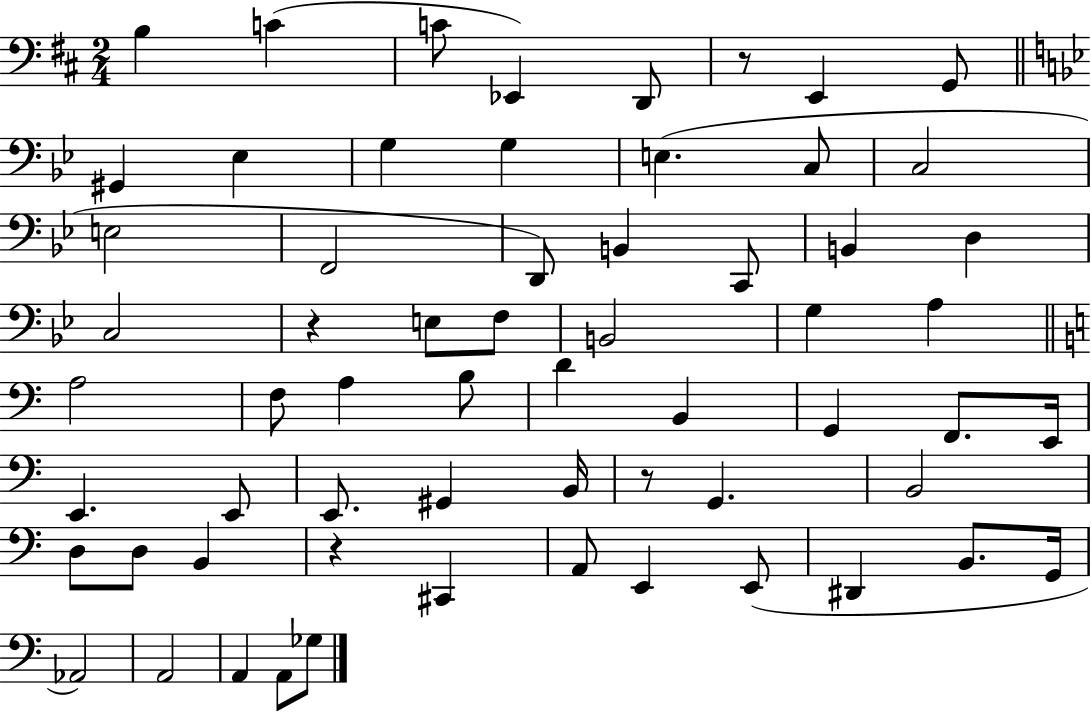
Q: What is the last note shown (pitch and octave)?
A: Gb3